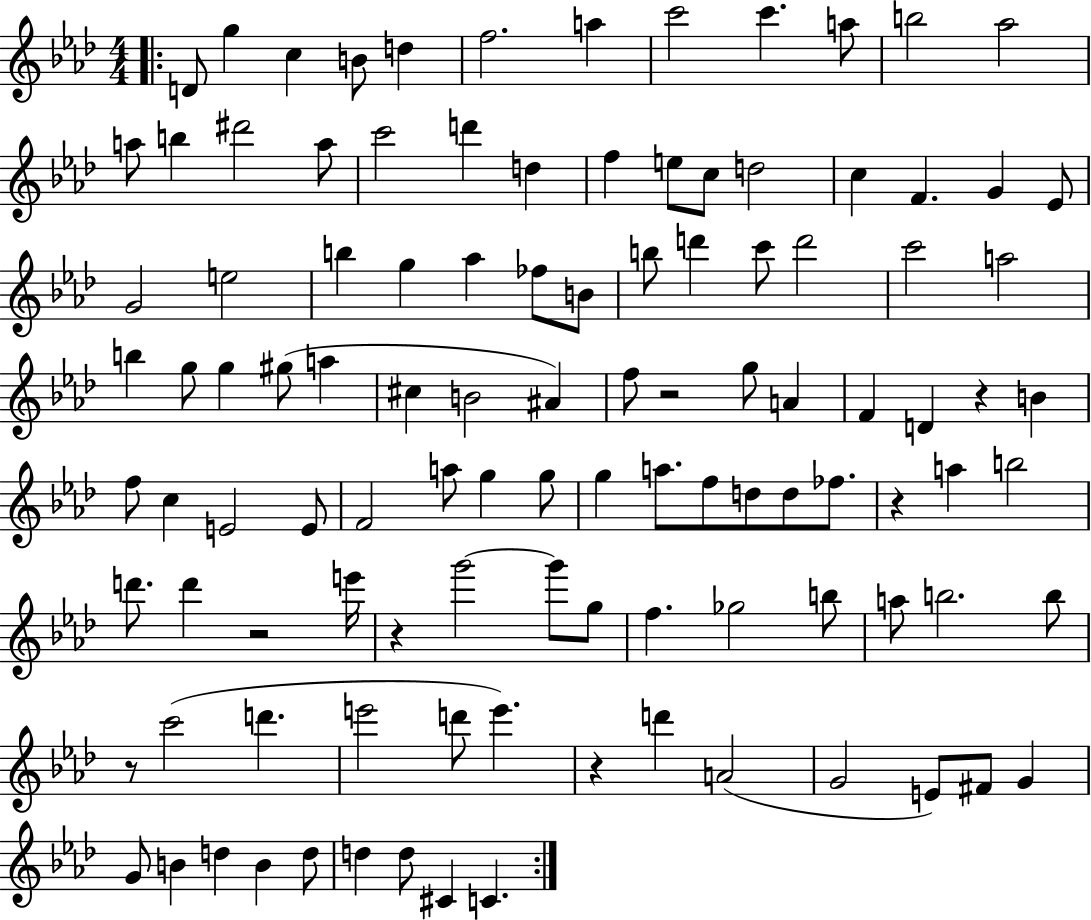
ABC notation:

X:1
T:
M:4/4
L:1/8
K:Ab
|: =D g2 c2 =B =d2 | f6 =a2 | c'4 c'3 =a | =b4 a4 |
=a =b2 ^d'4 =a | c'4 =d'2 =d2 | f2 =e c =d4 | c2 F3 G2 E |
G4 =e4 | =b2 g2 a2 _f =B | =b =d'2 c' =d'4 | c'4 =a4 |
=b2 g g2 (^g =a2 | ^c2 =B4 ^A2) | f z4 g =A2 | F2 =D2 z2 =B2 |
f c2 =E4 =E | F4 =a g2 g | g2 =a3/2 f =d =d _f3/2 | z2 =a2 =b4 |
=d'3/2 =d'2 z4 =e'/2 | z2 g'4- g' g | f3 _g4 =b | =a =b6 =b |
z (c'4 =d'3 | =e'4 =d' =e'3) | z2 =d'2 (=A4 | G4 =E) ^F G2 |
G =B2 =d2 =B2 =d | =d2 =d ^C2 =C3 :|